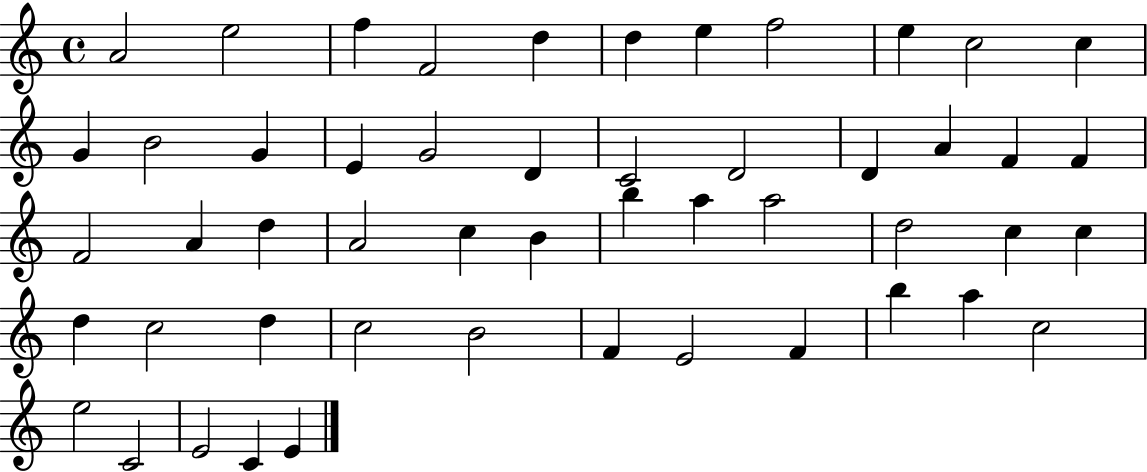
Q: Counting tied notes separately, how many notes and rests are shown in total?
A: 51